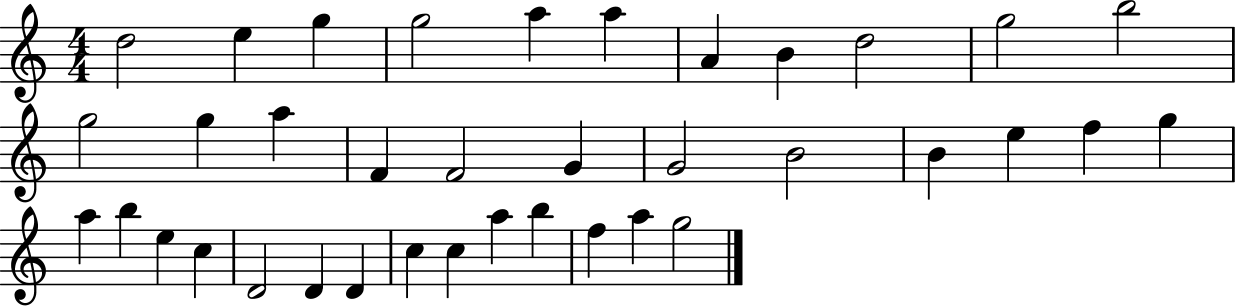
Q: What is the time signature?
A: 4/4